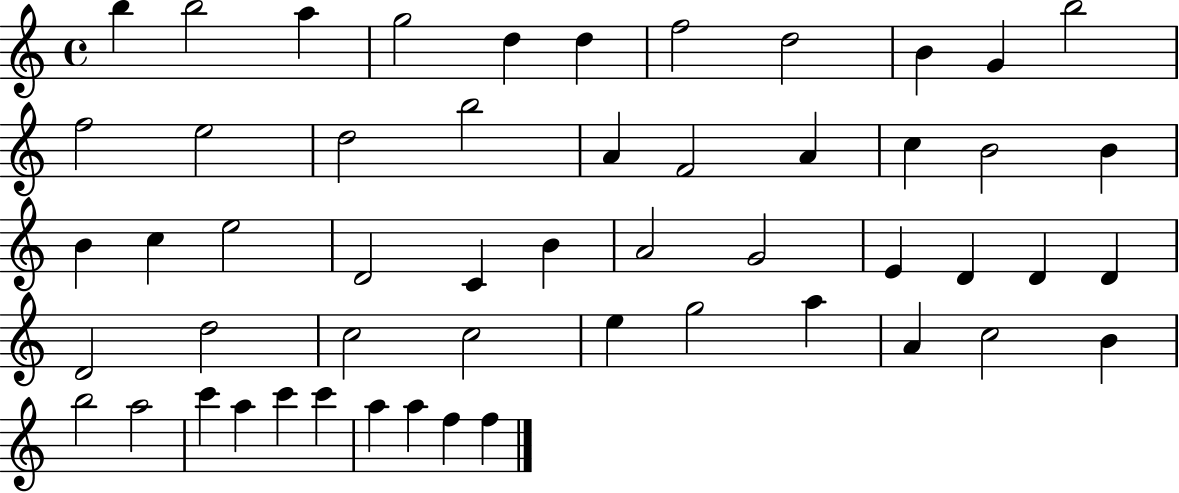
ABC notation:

X:1
T:
M:C
L:1/8
K:C
b2 b4 a2 | g4 d2 d2 | f4 d4 | B2 G2 b4 |
f4 e4 | d4 b4 | A2 F4 A2 | c2 B4 B2 |
B2 c2 e4 | D4 C2 B2 | A4 G4 | E2 D2 D2 D2 |
D4 d4 | c4 c4 | e2 g4 a2 | A2 c4 B2 |
b4 a4 | c'2 a2 c'2 c'2 | a2 a2 f2 f2 |]